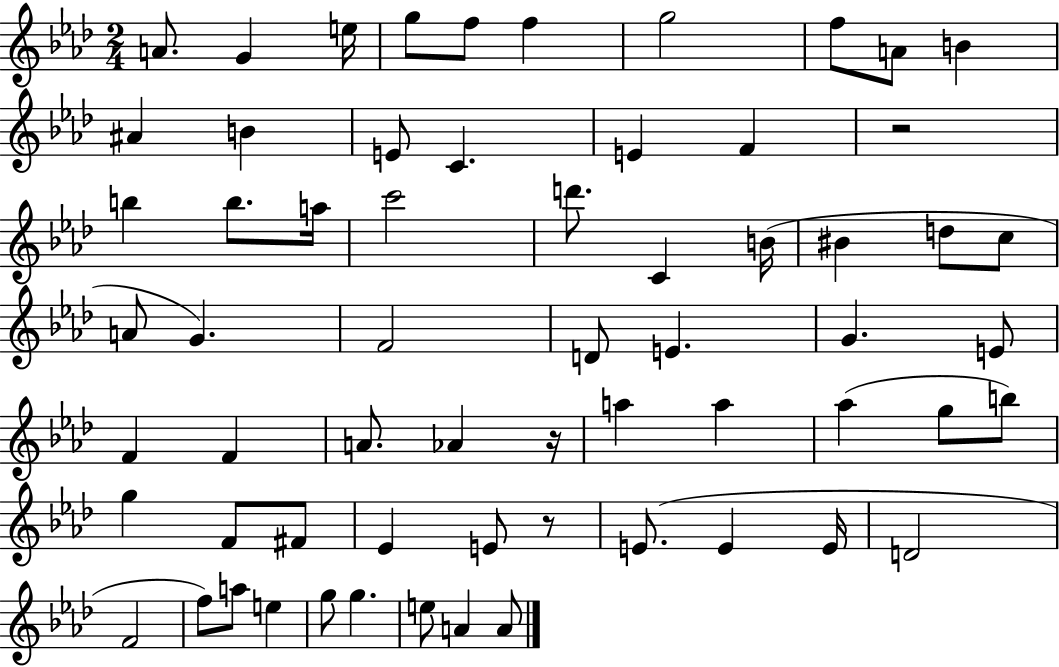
A4/e. G4/q E5/s G5/e F5/e F5/q G5/h F5/e A4/e B4/q A#4/q B4/q E4/e C4/q. E4/q F4/q R/h B5/q B5/e. A5/s C6/h D6/e. C4/q B4/s B#4/q D5/e C5/e A4/e G4/q. F4/h D4/e E4/q. G4/q. E4/e F4/q F4/q A4/e. Ab4/q R/s A5/q A5/q Ab5/q G5/e B5/e G5/q F4/e F#4/e Eb4/q E4/e R/e E4/e. E4/q E4/s D4/h F4/h F5/e A5/e E5/q G5/e G5/q. E5/e A4/q A4/e